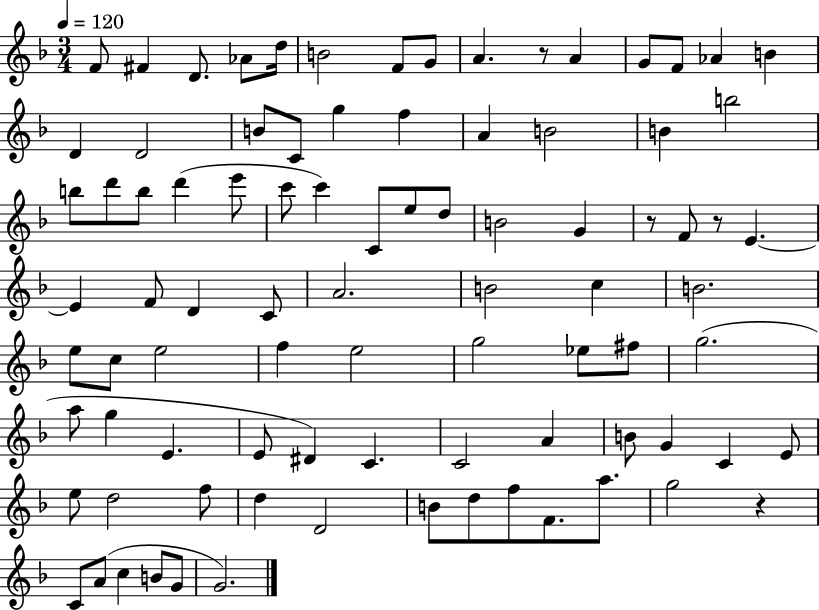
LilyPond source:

{
  \clef treble
  \numericTimeSignature
  \time 3/4
  \key f \major
  \tempo 4 = 120
  f'8 fis'4 d'8. aes'8 d''16 | b'2 f'8 g'8 | a'4. r8 a'4 | g'8 f'8 aes'4 b'4 | \break d'4 d'2 | b'8 c'8 g''4 f''4 | a'4 b'2 | b'4 b''2 | \break b''8 d'''8 b''8 d'''4( e'''8 | c'''8 c'''4) c'8 e''8 d''8 | b'2 g'4 | r8 f'8 r8 e'4.~ | \break e'4 f'8 d'4 c'8 | a'2. | b'2 c''4 | b'2. | \break e''8 c''8 e''2 | f''4 e''2 | g''2 ees''8 fis''8 | g''2.( | \break a''8 g''4 e'4. | e'8 dis'4) c'4. | c'2 a'4 | b'8 g'4 c'4 e'8 | \break e''8 d''2 f''8 | d''4 d'2 | b'8 d''8 f''8 f'8. a''8. | g''2 r4 | \break c'8 a'8( c''4 b'8 g'8 | g'2.) | \bar "|."
}